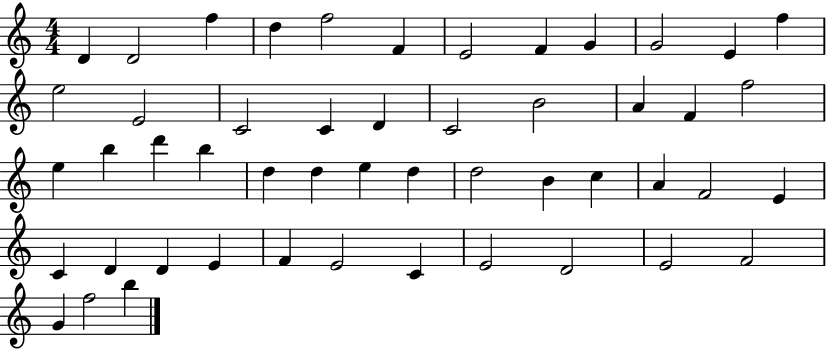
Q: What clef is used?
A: treble